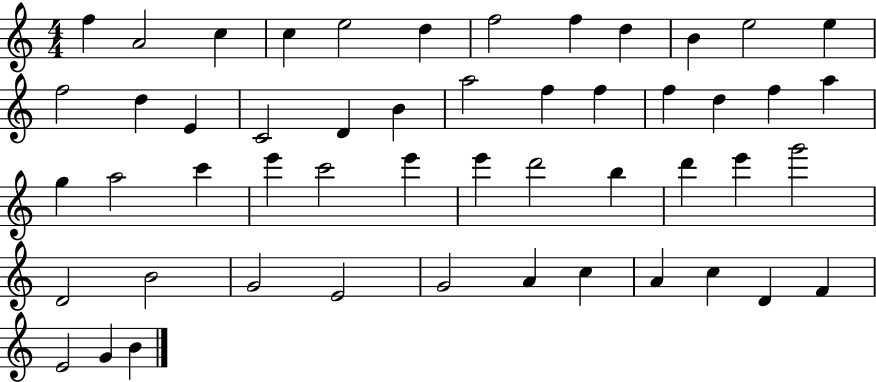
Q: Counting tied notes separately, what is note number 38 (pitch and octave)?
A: D4